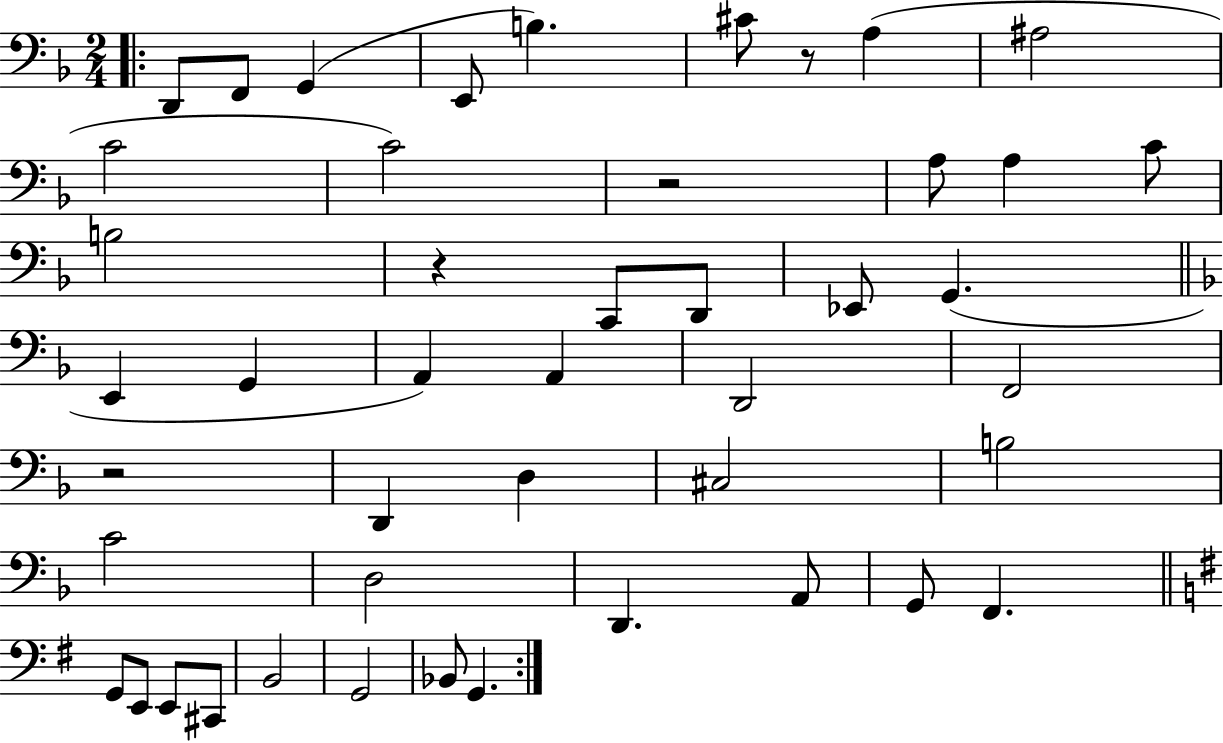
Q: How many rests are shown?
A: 4